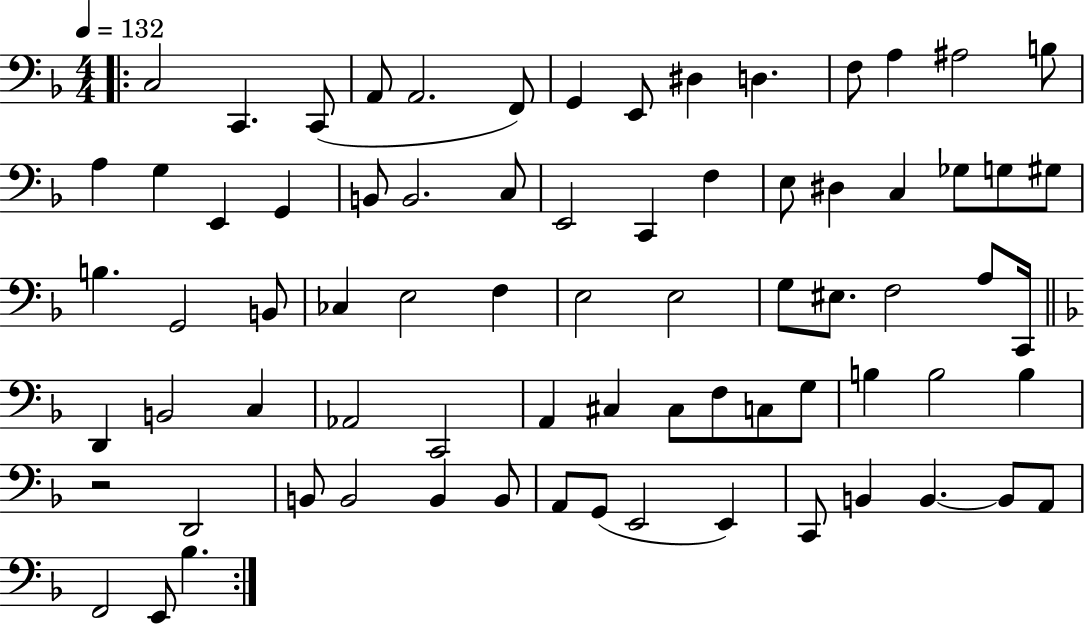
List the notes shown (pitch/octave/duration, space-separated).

C3/h C2/q. C2/e A2/e A2/h. F2/e G2/q E2/e D#3/q D3/q. F3/e A3/q A#3/h B3/e A3/q G3/q E2/q G2/q B2/e B2/h. C3/e E2/h C2/q F3/q E3/e D#3/q C3/q Gb3/e G3/e G#3/e B3/q. G2/h B2/e Cb3/q E3/h F3/q E3/h E3/h G3/e E#3/e. F3/h A3/e C2/s D2/q B2/h C3/q Ab2/h C2/h A2/q C#3/q C#3/e F3/e C3/e G3/e B3/q B3/h B3/q R/h D2/h B2/e B2/h B2/q B2/e A2/e G2/e E2/h E2/q C2/e B2/q B2/q. B2/e A2/e F2/h E2/e Bb3/q.